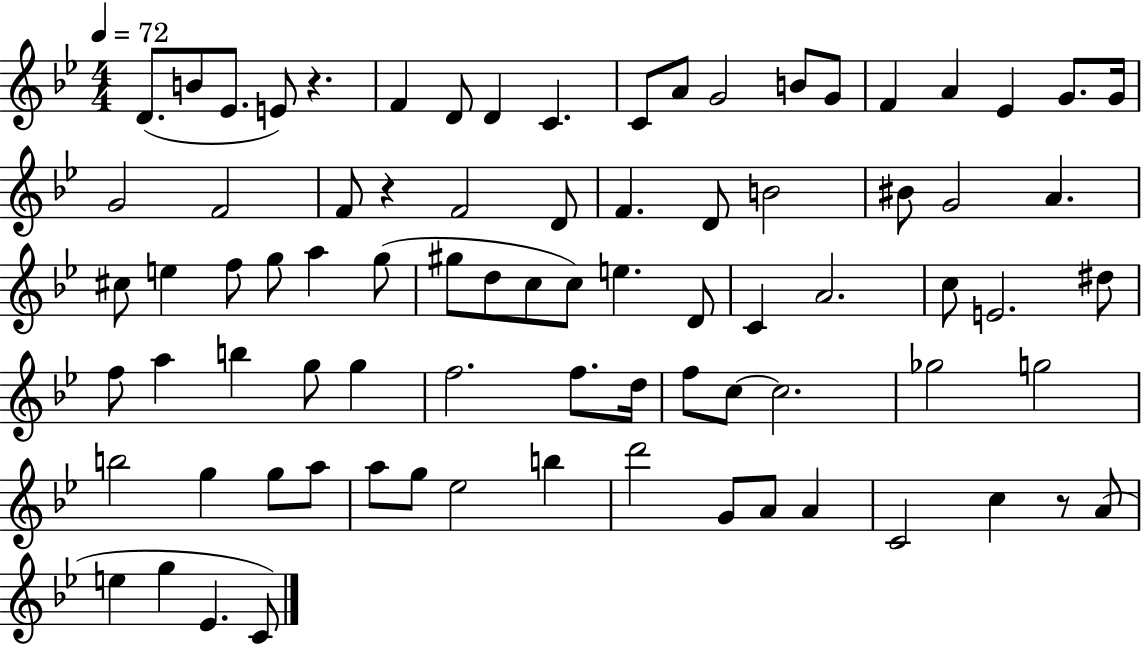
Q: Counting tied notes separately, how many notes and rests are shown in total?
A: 81